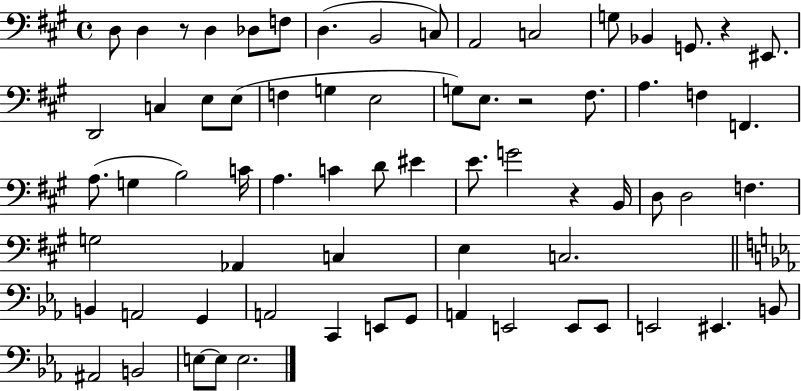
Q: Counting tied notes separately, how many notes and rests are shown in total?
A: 69